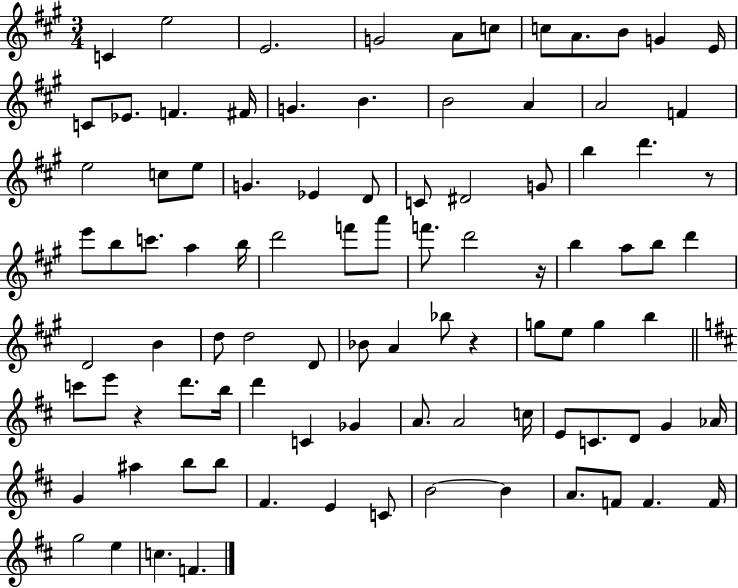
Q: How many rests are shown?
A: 4